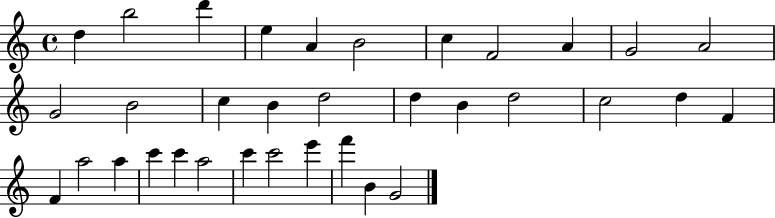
{
  \clef treble
  \time 4/4
  \defaultTimeSignature
  \key c \major
  d''4 b''2 d'''4 | e''4 a'4 b'2 | c''4 f'2 a'4 | g'2 a'2 | \break g'2 b'2 | c''4 b'4 d''2 | d''4 b'4 d''2 | c''2 d''4 f'4 | \break f'4 a''2 a''4 | c'''4 c'''4 a''2 | c'''4 c'''2 e'''4 | f'''4 b'4 g'2 | \break \bar "|."
}